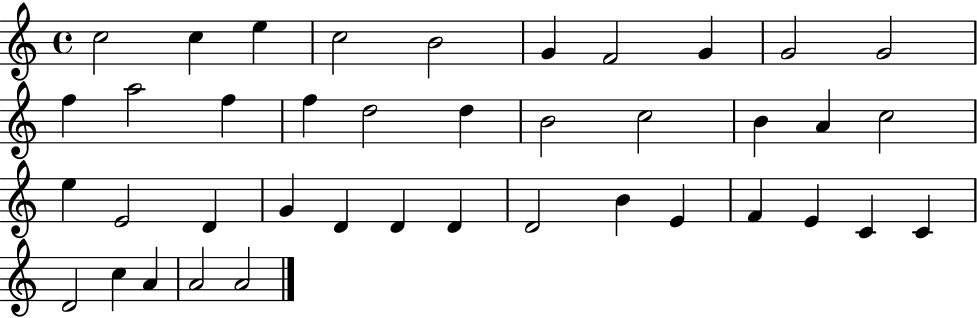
{
  \clef treble
  \time 4/4
  \defaultTimeSignature
  \key c \major
  c''2 c''4 e''4 | c''2 b'2 | g'4 f'2 g'4 | g'2 g'2 | \break f''4 a''2 f''4 | f''4 d''2 d''4 | b'2 c''2 | b'4 a'4 c''2 | \break e''4 e'2 d'4 | g'4 d'4 d'4 d'4 | d'2 b'4 e'4 | f'4 e'4 c'4 c'4 | \break d'2 c''4 a'4 | a'2 a'2 | \bar "|."
}